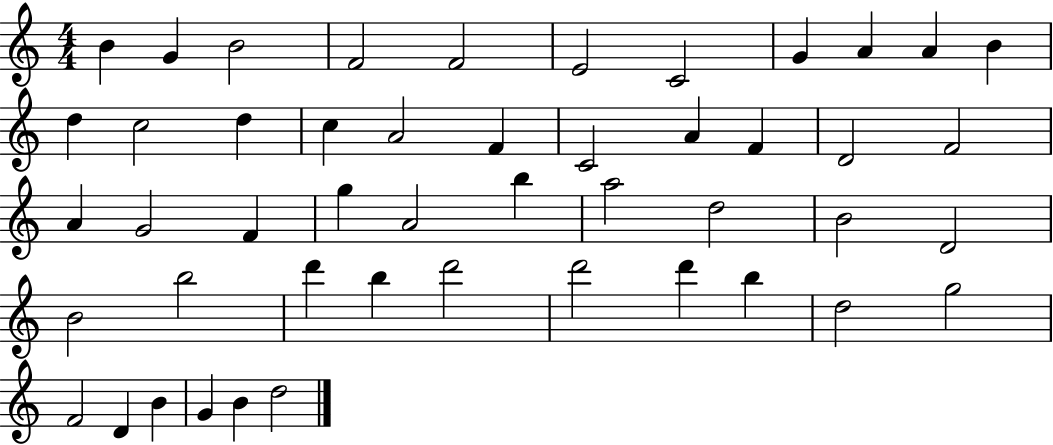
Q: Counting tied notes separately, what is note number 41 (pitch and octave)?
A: D5